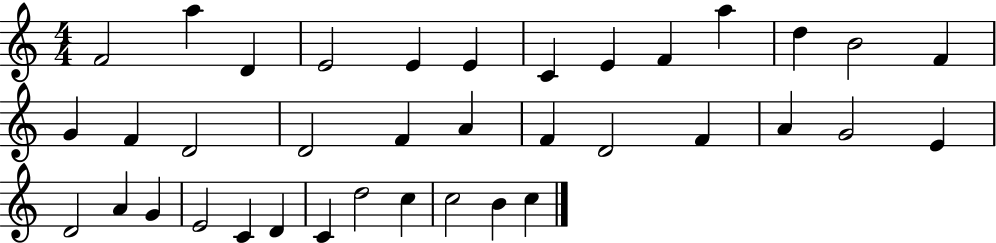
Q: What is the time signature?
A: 4/4